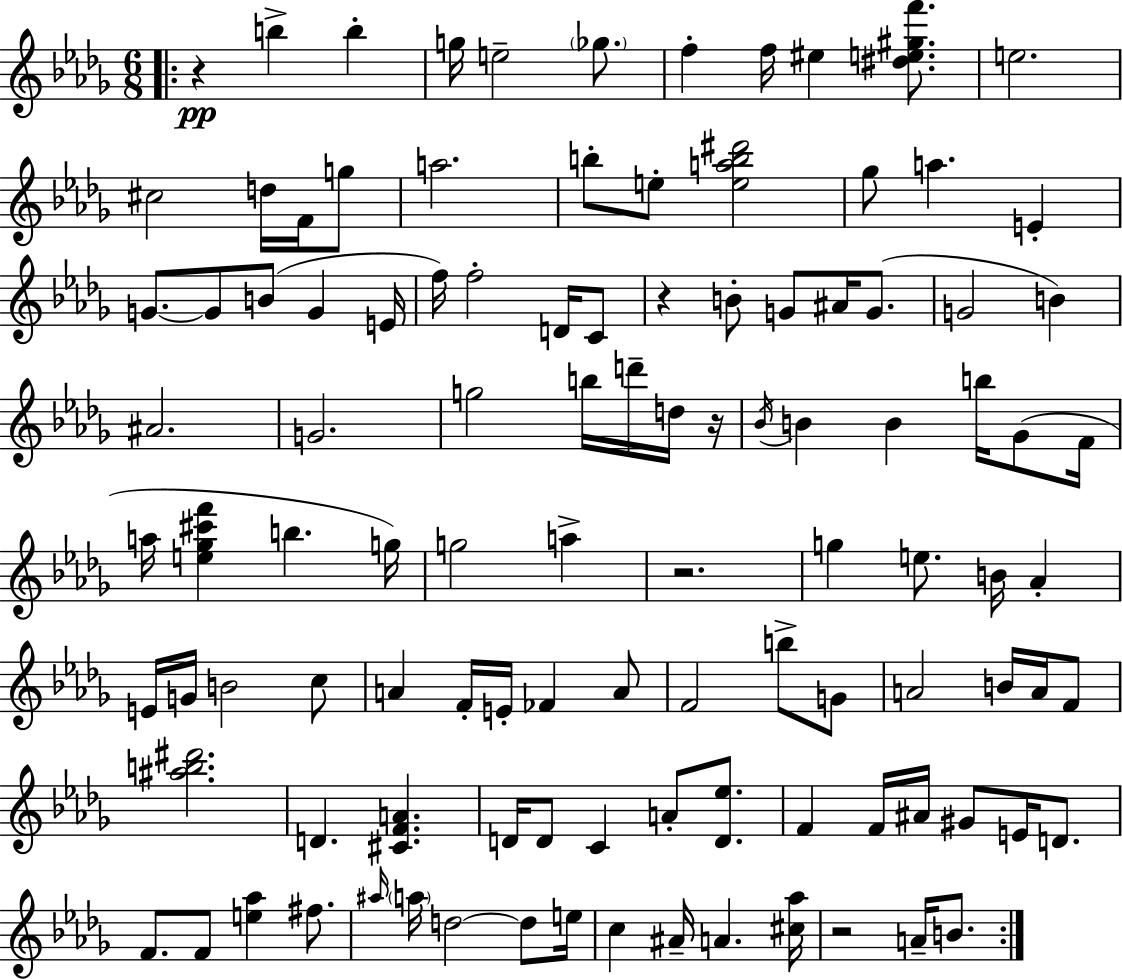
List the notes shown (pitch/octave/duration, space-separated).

R/q B5/q B5/q G5/s E5/h Gb5/e. F5/q F5/s E#5/q [D#5,E5,G#5,F6]/e. E5/h. C#5/h D5/s F4/s G5/e A5/h. B5/e E5/e [E5,A5,B5,D#6]/h Gb5/e A5/q. E4/q G4/e. G4/e B4/e G4/q E4/s F5/s F5/h D4/s C4/e R/q B4/e G4/e A#4/s G4/e. G4/h B4/q A#4/h. G4/h. G5/h B5/s D6/s D5/s R/s {Bb4/s} B4/q B4/q B5/s Gb4/e F4/s A5/s [E5,Gb5,C#6,F6]/q B5/q. G5/s G5/h A5/q R/h. G5/q E5/e. B4/s Ab4/q E4/s G4/s B4/h C5/e A4/q F4/s E4/s Fb4/q A4/e F4/h B5/e G4/e A4/h B4/s A4/s F4/e [A#5,B5,D#6]/h. D4/q. [C#4,F4,A4]/q. D4/s D4/e C4/q A4/e [D4,Eb5]/e. F4/q F4/s A#4/s G#4/e E4/s D4/e. F4/e. F4/e [E5,Ab5]/q F#5/e. {A#5/s} A5/s D5/h D5/e E5/s C5/q A#4/s A4/q. [C#5,Ab5]/s R/h A4/s B4/e.